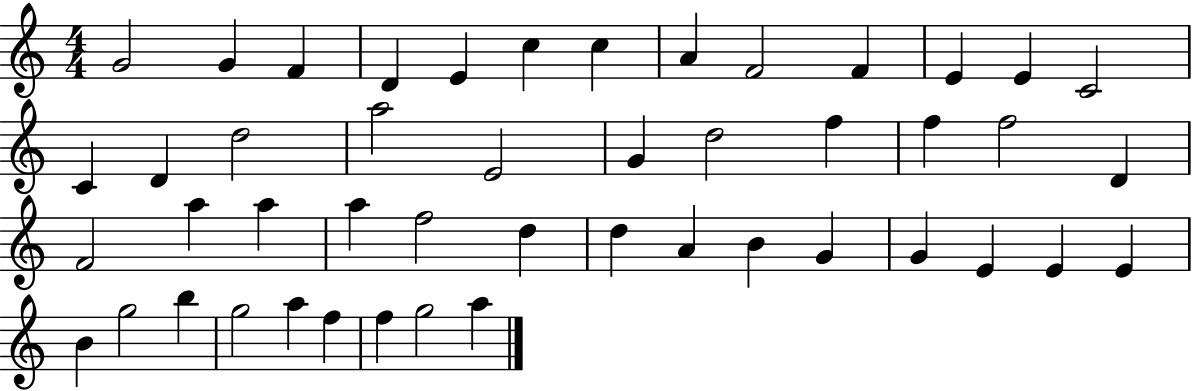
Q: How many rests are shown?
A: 0